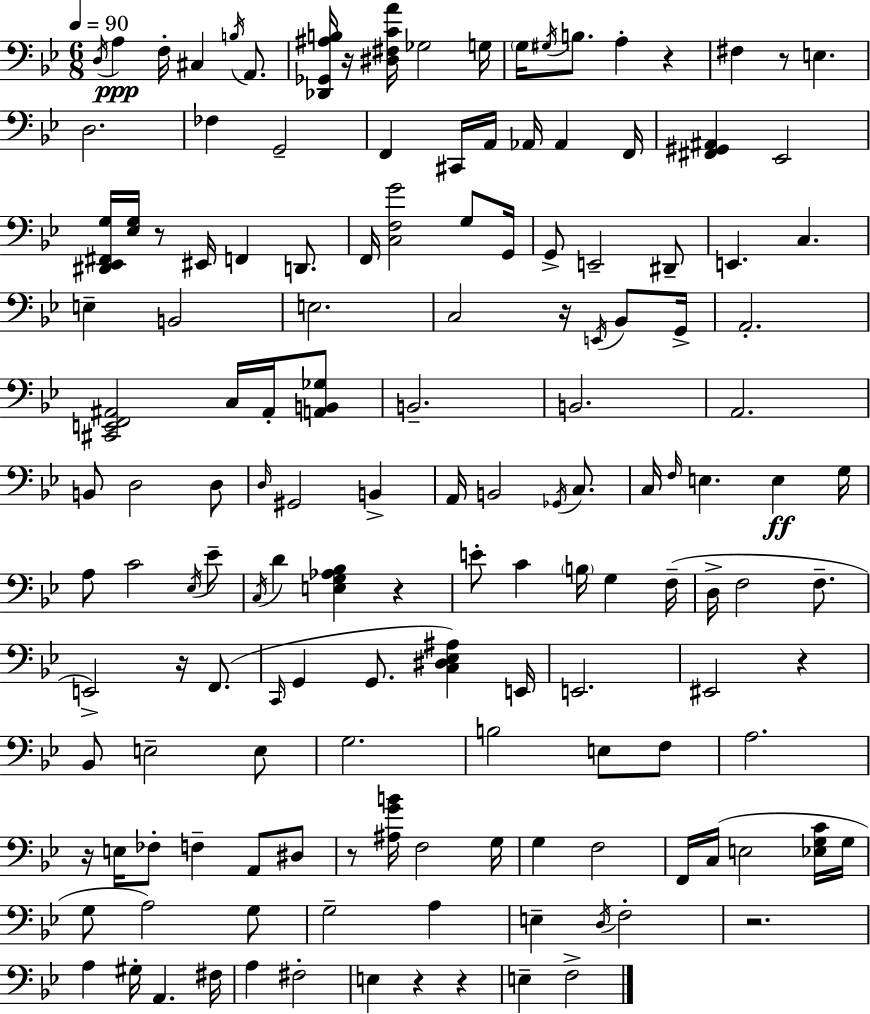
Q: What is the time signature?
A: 6/8